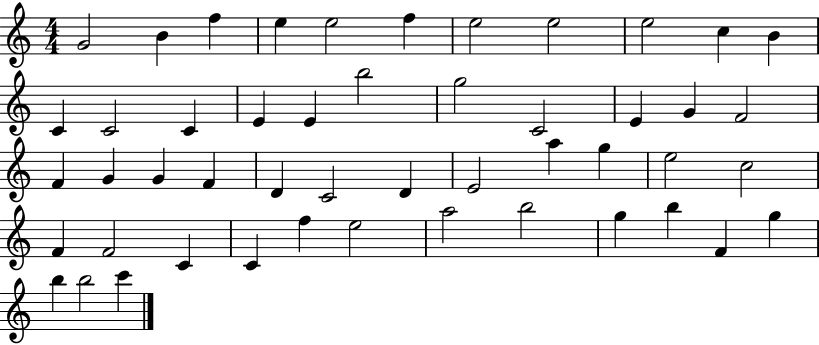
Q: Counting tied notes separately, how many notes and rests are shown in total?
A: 49